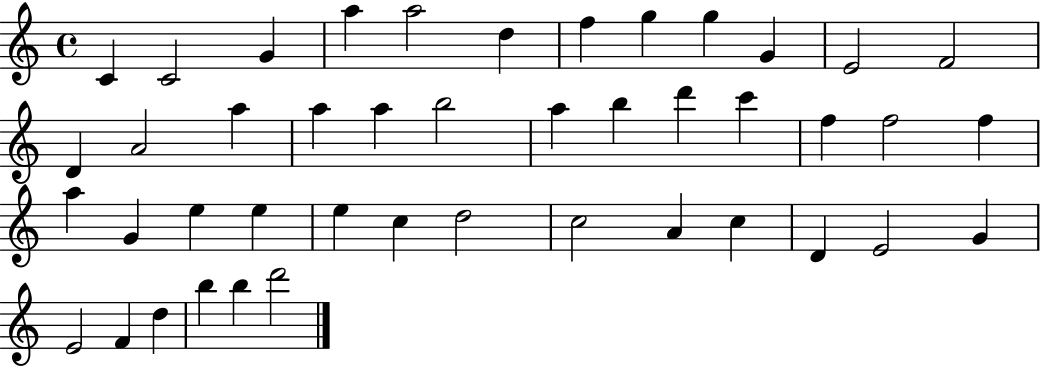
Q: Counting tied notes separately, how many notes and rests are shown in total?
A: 44